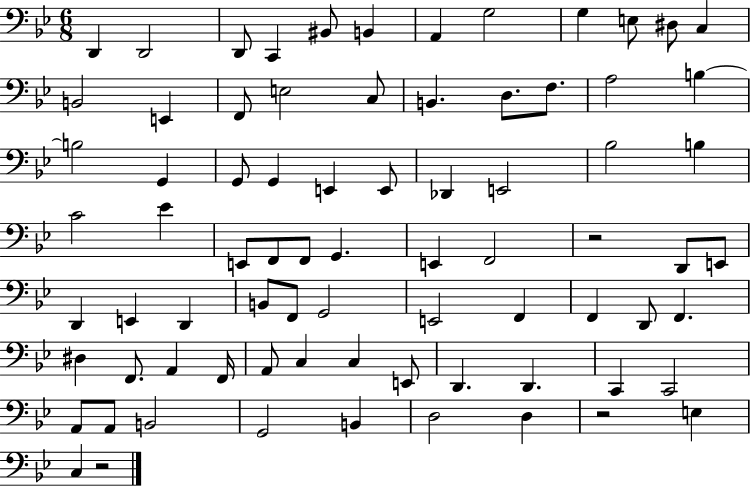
{
  \clef bass
  \numericTimeSignature
  \time 6/8
  \key bes \major
  d,4 d,2 | d,8 c,4 bis,8 b,4 | a,4 g2 | g4 e8 dis8 c4 | \break b,2 e,4 | f,8 e2 c8 | b,4. d8. f8. | a2 b4~ | \break b2 g,4 | g,8 g,4 e,4 e,8 | des,4 e,2 | bes2 b4 | \break c'2 ees'4 | e,8 f,8 f,8 g,4. | e,4 f,2 | r2 d,8 e,8 | \break d,4 e,4 d,4 | b,8 f,8 g,2 | e,2 f,4 | f,4 d,8 f,4. | \break dis4 f,8. a,4 f,16 | a,8 c4 c4 e,8 | d,4. d,4. | c,4 c,2 | \break a,8 a,8 b,2 | g,2 b,4 | d2 d4 | r2 e4 | \break c4 r2 | \bar "|."
}